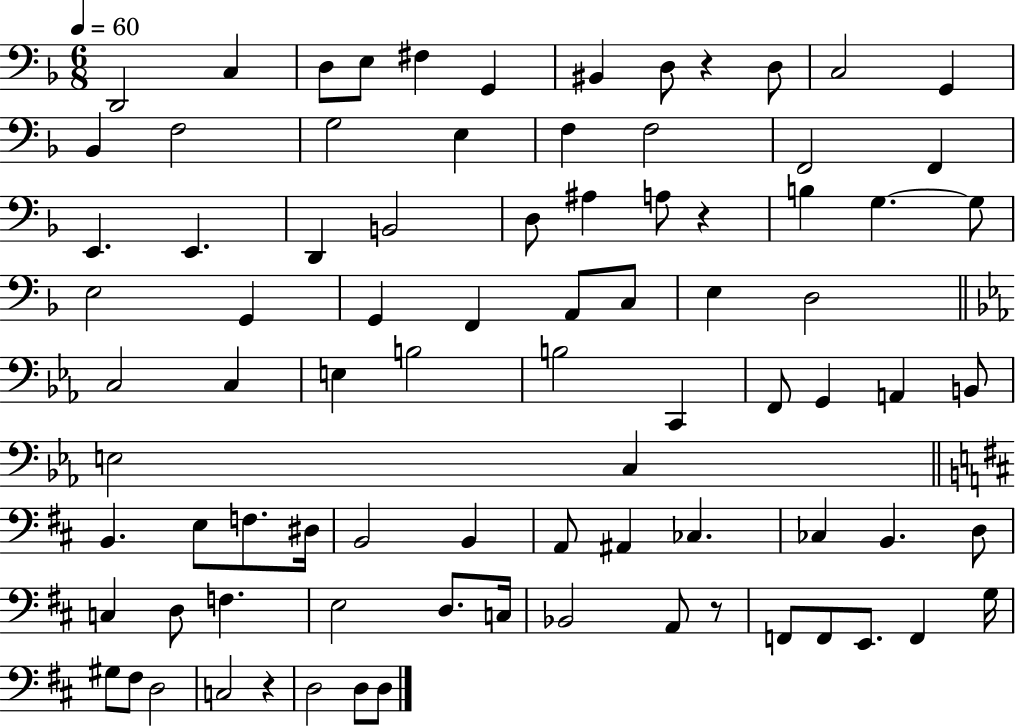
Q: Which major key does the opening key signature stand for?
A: F major